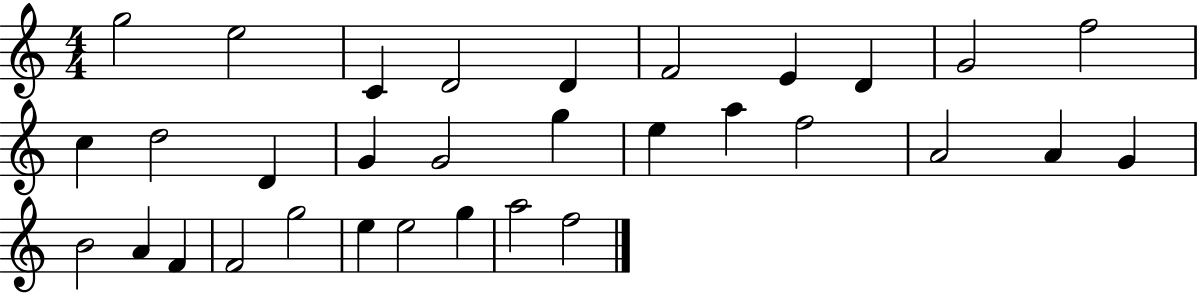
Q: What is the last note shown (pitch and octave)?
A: F5